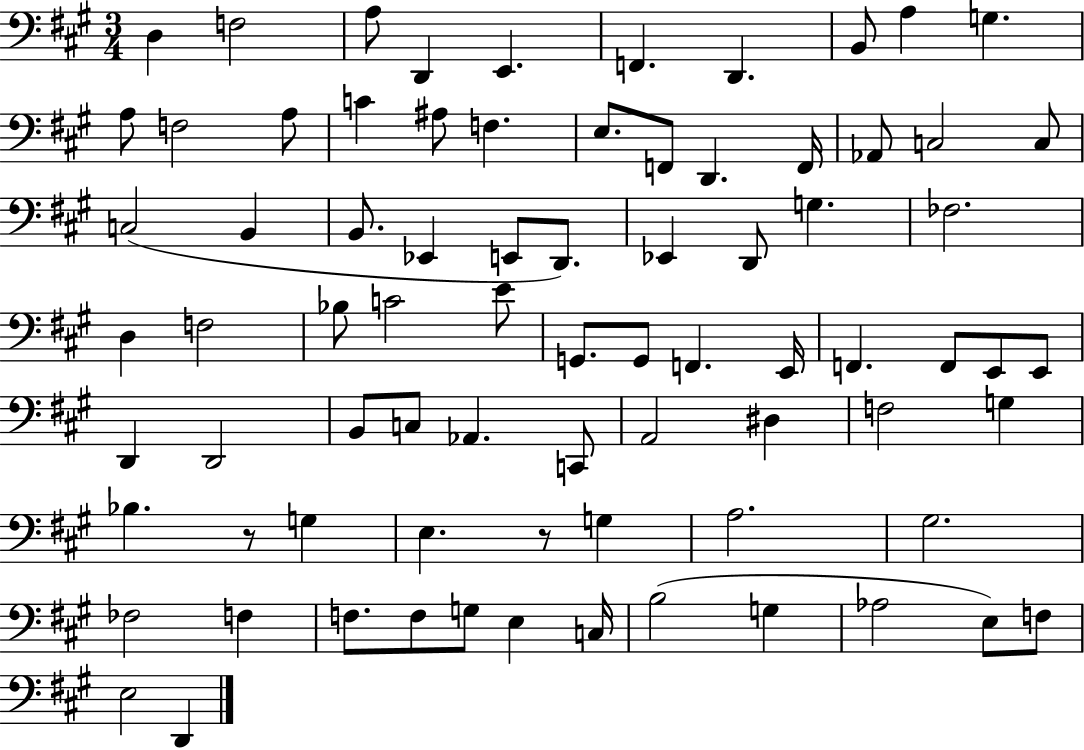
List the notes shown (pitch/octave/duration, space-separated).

D3/q F3/h A3/e D2/q E2/q. F2/q. D2/q. B2/e A3/q G3/q. A3/e F3/h A3/e C4/q A#3/e F3/q. E3/e. F2/e D2/q. F2/s Ab2/e C3/h C3/e C3/h B2/q B2/e. Eb2/q E2/e D2/e. Eb2/q D2/e G3/q. Fb3/h. D3/q F3/h Bb3/e C4/h E4/e G2/e. G2/e F2/q. E2/s F2/q. F2/e E2/e E2/e D2/q D2/h B2/e C3/e Ab2/q. C2/e A2/h D#3/q F3/h G3/q Bb3/q. R/e G3/q E3/q. R/e G3/q A3/h. G#3/h. Fb3/h F3/q F3/e. F3/e G3/e E3/q C3/s B3/h G3/q Ab3/h E3/e F3/e E3/h D2/q